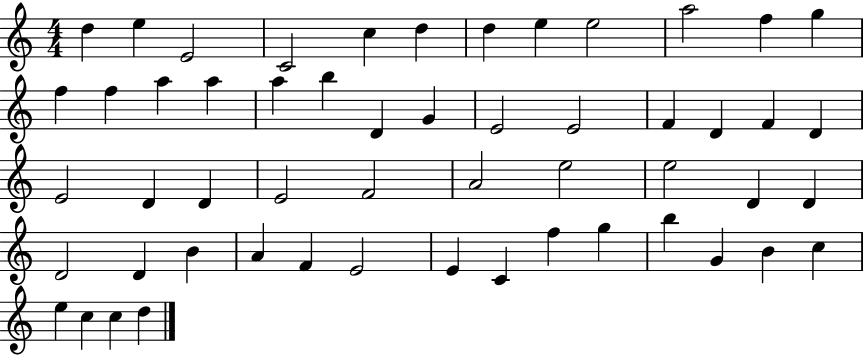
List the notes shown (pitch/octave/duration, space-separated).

D5/q E5/q E4/h C4/h C5/q D5/q D5/q E5/q E5/h A5/h F5/q G5/q F5/q F5/q A5/q A5/q A5/q B5/q D4/q G4/q E4/h E4/h F4/q D4/q F4/q D4/q E4/h D4/q D4/q E4/h F4/h A4/h E5/h E5/h D4/q D4/q D4/h D4/q B4/q A4/q F4/q E4/h E4/q C4/q F5/q G5/q B5/q G4/q B4/q C5/q E5/q C5/q C5/q D5/q